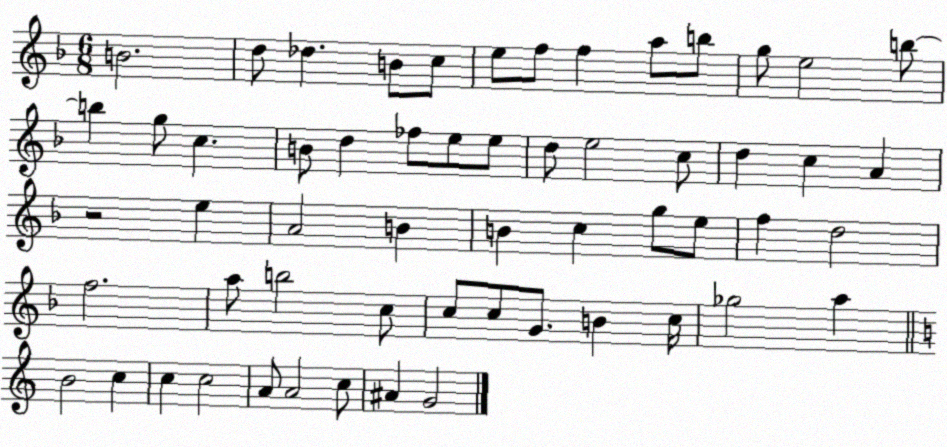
X:1
T:
M:6/8
L:1/8
K:F
=B6 | d _d3 =B c | e f f2 a =b | g e4 =b- |
=b2 g c3 | =B d2 _f e e | d e4 c | d2 c2 A2 |
z4 e2 | A4 =B2 | =B2 c2 g e | f2 d4 |
f6 | a =b4 c | c c G3/2 =B2 c/2 | _g4 a2 ||
K:C
B4 c2 | c2 c4 | A A4 c | ^A2 G4 |]